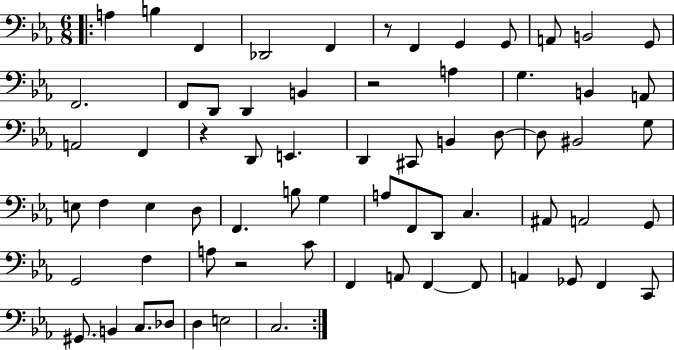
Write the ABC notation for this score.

X:1
T:
M:6/8
L:1/8
K:Eb clef=bass
|: =A,2 =B,2 F,,2 | _D,,4 F,,2 | z F,,2 G,,2 G,, | =A,, =B,,4 G,, |
F,,6 | F,, D,, D,,2 =B,,2 | z4 =A,2 | G,3 =B,,2 =A,, |
=A,,4 F,,2 | z2 D,, =E,,3 | D,,2 ^C,, =B,,2 D,- | D, ^B,,4 G, |
=E, F,2 =E,2 D, | F,,3 =B, G,2 | =A, F,, D,, C,3 | ^A,, =A,,4 G,, |
G,,4 F,2 | =A, z4 C | F,,2 =A,, F,,2- F,, | =A,,2 _G,, F,,2 C,, |
^G,,3/2 =B,,2 C,3/2 _D, | D,2 =E,4 | C,6 :|